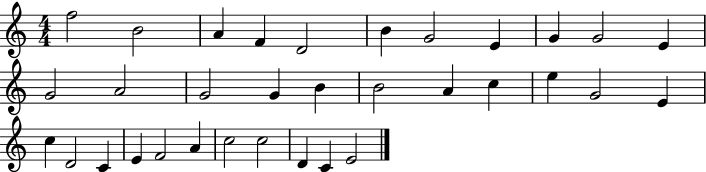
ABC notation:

X:1
T:
M:4/4
L:1/8
K:C
f4 B4 | A2 F2 D4 | B2 G4 E2 | G2 G4 E2 |
G4 A4 | G4 G2 B2 | B4 A2 c2 | e2 G4 E2 |
c2 D4 C2 | E2 F4 A2 | c4 c4 | D2 C2 E4 |]